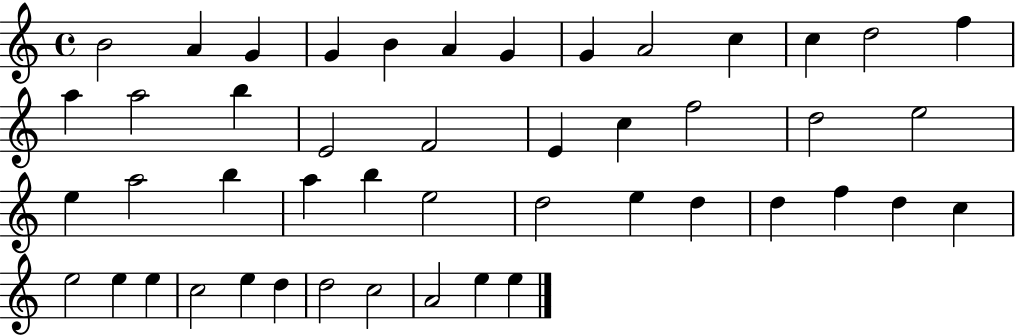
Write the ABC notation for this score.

X:1
T:
M:C
L:1/8
K:C
B4 A2 G2 | G2 B2 A2 G2 | G2 A4 c2 | c2 d4 f2 |
a2 a4 b2 | E4 F4 | E2 c2 f4 | d4 e4 |
e2 a4 b2 | a2 b2 e4 | d4 e2 d2 | d2 f2 d2 c2 |
e4 e2 e2 | c4 e2 d2 | d4 c4 | A4 e2 e2 |]